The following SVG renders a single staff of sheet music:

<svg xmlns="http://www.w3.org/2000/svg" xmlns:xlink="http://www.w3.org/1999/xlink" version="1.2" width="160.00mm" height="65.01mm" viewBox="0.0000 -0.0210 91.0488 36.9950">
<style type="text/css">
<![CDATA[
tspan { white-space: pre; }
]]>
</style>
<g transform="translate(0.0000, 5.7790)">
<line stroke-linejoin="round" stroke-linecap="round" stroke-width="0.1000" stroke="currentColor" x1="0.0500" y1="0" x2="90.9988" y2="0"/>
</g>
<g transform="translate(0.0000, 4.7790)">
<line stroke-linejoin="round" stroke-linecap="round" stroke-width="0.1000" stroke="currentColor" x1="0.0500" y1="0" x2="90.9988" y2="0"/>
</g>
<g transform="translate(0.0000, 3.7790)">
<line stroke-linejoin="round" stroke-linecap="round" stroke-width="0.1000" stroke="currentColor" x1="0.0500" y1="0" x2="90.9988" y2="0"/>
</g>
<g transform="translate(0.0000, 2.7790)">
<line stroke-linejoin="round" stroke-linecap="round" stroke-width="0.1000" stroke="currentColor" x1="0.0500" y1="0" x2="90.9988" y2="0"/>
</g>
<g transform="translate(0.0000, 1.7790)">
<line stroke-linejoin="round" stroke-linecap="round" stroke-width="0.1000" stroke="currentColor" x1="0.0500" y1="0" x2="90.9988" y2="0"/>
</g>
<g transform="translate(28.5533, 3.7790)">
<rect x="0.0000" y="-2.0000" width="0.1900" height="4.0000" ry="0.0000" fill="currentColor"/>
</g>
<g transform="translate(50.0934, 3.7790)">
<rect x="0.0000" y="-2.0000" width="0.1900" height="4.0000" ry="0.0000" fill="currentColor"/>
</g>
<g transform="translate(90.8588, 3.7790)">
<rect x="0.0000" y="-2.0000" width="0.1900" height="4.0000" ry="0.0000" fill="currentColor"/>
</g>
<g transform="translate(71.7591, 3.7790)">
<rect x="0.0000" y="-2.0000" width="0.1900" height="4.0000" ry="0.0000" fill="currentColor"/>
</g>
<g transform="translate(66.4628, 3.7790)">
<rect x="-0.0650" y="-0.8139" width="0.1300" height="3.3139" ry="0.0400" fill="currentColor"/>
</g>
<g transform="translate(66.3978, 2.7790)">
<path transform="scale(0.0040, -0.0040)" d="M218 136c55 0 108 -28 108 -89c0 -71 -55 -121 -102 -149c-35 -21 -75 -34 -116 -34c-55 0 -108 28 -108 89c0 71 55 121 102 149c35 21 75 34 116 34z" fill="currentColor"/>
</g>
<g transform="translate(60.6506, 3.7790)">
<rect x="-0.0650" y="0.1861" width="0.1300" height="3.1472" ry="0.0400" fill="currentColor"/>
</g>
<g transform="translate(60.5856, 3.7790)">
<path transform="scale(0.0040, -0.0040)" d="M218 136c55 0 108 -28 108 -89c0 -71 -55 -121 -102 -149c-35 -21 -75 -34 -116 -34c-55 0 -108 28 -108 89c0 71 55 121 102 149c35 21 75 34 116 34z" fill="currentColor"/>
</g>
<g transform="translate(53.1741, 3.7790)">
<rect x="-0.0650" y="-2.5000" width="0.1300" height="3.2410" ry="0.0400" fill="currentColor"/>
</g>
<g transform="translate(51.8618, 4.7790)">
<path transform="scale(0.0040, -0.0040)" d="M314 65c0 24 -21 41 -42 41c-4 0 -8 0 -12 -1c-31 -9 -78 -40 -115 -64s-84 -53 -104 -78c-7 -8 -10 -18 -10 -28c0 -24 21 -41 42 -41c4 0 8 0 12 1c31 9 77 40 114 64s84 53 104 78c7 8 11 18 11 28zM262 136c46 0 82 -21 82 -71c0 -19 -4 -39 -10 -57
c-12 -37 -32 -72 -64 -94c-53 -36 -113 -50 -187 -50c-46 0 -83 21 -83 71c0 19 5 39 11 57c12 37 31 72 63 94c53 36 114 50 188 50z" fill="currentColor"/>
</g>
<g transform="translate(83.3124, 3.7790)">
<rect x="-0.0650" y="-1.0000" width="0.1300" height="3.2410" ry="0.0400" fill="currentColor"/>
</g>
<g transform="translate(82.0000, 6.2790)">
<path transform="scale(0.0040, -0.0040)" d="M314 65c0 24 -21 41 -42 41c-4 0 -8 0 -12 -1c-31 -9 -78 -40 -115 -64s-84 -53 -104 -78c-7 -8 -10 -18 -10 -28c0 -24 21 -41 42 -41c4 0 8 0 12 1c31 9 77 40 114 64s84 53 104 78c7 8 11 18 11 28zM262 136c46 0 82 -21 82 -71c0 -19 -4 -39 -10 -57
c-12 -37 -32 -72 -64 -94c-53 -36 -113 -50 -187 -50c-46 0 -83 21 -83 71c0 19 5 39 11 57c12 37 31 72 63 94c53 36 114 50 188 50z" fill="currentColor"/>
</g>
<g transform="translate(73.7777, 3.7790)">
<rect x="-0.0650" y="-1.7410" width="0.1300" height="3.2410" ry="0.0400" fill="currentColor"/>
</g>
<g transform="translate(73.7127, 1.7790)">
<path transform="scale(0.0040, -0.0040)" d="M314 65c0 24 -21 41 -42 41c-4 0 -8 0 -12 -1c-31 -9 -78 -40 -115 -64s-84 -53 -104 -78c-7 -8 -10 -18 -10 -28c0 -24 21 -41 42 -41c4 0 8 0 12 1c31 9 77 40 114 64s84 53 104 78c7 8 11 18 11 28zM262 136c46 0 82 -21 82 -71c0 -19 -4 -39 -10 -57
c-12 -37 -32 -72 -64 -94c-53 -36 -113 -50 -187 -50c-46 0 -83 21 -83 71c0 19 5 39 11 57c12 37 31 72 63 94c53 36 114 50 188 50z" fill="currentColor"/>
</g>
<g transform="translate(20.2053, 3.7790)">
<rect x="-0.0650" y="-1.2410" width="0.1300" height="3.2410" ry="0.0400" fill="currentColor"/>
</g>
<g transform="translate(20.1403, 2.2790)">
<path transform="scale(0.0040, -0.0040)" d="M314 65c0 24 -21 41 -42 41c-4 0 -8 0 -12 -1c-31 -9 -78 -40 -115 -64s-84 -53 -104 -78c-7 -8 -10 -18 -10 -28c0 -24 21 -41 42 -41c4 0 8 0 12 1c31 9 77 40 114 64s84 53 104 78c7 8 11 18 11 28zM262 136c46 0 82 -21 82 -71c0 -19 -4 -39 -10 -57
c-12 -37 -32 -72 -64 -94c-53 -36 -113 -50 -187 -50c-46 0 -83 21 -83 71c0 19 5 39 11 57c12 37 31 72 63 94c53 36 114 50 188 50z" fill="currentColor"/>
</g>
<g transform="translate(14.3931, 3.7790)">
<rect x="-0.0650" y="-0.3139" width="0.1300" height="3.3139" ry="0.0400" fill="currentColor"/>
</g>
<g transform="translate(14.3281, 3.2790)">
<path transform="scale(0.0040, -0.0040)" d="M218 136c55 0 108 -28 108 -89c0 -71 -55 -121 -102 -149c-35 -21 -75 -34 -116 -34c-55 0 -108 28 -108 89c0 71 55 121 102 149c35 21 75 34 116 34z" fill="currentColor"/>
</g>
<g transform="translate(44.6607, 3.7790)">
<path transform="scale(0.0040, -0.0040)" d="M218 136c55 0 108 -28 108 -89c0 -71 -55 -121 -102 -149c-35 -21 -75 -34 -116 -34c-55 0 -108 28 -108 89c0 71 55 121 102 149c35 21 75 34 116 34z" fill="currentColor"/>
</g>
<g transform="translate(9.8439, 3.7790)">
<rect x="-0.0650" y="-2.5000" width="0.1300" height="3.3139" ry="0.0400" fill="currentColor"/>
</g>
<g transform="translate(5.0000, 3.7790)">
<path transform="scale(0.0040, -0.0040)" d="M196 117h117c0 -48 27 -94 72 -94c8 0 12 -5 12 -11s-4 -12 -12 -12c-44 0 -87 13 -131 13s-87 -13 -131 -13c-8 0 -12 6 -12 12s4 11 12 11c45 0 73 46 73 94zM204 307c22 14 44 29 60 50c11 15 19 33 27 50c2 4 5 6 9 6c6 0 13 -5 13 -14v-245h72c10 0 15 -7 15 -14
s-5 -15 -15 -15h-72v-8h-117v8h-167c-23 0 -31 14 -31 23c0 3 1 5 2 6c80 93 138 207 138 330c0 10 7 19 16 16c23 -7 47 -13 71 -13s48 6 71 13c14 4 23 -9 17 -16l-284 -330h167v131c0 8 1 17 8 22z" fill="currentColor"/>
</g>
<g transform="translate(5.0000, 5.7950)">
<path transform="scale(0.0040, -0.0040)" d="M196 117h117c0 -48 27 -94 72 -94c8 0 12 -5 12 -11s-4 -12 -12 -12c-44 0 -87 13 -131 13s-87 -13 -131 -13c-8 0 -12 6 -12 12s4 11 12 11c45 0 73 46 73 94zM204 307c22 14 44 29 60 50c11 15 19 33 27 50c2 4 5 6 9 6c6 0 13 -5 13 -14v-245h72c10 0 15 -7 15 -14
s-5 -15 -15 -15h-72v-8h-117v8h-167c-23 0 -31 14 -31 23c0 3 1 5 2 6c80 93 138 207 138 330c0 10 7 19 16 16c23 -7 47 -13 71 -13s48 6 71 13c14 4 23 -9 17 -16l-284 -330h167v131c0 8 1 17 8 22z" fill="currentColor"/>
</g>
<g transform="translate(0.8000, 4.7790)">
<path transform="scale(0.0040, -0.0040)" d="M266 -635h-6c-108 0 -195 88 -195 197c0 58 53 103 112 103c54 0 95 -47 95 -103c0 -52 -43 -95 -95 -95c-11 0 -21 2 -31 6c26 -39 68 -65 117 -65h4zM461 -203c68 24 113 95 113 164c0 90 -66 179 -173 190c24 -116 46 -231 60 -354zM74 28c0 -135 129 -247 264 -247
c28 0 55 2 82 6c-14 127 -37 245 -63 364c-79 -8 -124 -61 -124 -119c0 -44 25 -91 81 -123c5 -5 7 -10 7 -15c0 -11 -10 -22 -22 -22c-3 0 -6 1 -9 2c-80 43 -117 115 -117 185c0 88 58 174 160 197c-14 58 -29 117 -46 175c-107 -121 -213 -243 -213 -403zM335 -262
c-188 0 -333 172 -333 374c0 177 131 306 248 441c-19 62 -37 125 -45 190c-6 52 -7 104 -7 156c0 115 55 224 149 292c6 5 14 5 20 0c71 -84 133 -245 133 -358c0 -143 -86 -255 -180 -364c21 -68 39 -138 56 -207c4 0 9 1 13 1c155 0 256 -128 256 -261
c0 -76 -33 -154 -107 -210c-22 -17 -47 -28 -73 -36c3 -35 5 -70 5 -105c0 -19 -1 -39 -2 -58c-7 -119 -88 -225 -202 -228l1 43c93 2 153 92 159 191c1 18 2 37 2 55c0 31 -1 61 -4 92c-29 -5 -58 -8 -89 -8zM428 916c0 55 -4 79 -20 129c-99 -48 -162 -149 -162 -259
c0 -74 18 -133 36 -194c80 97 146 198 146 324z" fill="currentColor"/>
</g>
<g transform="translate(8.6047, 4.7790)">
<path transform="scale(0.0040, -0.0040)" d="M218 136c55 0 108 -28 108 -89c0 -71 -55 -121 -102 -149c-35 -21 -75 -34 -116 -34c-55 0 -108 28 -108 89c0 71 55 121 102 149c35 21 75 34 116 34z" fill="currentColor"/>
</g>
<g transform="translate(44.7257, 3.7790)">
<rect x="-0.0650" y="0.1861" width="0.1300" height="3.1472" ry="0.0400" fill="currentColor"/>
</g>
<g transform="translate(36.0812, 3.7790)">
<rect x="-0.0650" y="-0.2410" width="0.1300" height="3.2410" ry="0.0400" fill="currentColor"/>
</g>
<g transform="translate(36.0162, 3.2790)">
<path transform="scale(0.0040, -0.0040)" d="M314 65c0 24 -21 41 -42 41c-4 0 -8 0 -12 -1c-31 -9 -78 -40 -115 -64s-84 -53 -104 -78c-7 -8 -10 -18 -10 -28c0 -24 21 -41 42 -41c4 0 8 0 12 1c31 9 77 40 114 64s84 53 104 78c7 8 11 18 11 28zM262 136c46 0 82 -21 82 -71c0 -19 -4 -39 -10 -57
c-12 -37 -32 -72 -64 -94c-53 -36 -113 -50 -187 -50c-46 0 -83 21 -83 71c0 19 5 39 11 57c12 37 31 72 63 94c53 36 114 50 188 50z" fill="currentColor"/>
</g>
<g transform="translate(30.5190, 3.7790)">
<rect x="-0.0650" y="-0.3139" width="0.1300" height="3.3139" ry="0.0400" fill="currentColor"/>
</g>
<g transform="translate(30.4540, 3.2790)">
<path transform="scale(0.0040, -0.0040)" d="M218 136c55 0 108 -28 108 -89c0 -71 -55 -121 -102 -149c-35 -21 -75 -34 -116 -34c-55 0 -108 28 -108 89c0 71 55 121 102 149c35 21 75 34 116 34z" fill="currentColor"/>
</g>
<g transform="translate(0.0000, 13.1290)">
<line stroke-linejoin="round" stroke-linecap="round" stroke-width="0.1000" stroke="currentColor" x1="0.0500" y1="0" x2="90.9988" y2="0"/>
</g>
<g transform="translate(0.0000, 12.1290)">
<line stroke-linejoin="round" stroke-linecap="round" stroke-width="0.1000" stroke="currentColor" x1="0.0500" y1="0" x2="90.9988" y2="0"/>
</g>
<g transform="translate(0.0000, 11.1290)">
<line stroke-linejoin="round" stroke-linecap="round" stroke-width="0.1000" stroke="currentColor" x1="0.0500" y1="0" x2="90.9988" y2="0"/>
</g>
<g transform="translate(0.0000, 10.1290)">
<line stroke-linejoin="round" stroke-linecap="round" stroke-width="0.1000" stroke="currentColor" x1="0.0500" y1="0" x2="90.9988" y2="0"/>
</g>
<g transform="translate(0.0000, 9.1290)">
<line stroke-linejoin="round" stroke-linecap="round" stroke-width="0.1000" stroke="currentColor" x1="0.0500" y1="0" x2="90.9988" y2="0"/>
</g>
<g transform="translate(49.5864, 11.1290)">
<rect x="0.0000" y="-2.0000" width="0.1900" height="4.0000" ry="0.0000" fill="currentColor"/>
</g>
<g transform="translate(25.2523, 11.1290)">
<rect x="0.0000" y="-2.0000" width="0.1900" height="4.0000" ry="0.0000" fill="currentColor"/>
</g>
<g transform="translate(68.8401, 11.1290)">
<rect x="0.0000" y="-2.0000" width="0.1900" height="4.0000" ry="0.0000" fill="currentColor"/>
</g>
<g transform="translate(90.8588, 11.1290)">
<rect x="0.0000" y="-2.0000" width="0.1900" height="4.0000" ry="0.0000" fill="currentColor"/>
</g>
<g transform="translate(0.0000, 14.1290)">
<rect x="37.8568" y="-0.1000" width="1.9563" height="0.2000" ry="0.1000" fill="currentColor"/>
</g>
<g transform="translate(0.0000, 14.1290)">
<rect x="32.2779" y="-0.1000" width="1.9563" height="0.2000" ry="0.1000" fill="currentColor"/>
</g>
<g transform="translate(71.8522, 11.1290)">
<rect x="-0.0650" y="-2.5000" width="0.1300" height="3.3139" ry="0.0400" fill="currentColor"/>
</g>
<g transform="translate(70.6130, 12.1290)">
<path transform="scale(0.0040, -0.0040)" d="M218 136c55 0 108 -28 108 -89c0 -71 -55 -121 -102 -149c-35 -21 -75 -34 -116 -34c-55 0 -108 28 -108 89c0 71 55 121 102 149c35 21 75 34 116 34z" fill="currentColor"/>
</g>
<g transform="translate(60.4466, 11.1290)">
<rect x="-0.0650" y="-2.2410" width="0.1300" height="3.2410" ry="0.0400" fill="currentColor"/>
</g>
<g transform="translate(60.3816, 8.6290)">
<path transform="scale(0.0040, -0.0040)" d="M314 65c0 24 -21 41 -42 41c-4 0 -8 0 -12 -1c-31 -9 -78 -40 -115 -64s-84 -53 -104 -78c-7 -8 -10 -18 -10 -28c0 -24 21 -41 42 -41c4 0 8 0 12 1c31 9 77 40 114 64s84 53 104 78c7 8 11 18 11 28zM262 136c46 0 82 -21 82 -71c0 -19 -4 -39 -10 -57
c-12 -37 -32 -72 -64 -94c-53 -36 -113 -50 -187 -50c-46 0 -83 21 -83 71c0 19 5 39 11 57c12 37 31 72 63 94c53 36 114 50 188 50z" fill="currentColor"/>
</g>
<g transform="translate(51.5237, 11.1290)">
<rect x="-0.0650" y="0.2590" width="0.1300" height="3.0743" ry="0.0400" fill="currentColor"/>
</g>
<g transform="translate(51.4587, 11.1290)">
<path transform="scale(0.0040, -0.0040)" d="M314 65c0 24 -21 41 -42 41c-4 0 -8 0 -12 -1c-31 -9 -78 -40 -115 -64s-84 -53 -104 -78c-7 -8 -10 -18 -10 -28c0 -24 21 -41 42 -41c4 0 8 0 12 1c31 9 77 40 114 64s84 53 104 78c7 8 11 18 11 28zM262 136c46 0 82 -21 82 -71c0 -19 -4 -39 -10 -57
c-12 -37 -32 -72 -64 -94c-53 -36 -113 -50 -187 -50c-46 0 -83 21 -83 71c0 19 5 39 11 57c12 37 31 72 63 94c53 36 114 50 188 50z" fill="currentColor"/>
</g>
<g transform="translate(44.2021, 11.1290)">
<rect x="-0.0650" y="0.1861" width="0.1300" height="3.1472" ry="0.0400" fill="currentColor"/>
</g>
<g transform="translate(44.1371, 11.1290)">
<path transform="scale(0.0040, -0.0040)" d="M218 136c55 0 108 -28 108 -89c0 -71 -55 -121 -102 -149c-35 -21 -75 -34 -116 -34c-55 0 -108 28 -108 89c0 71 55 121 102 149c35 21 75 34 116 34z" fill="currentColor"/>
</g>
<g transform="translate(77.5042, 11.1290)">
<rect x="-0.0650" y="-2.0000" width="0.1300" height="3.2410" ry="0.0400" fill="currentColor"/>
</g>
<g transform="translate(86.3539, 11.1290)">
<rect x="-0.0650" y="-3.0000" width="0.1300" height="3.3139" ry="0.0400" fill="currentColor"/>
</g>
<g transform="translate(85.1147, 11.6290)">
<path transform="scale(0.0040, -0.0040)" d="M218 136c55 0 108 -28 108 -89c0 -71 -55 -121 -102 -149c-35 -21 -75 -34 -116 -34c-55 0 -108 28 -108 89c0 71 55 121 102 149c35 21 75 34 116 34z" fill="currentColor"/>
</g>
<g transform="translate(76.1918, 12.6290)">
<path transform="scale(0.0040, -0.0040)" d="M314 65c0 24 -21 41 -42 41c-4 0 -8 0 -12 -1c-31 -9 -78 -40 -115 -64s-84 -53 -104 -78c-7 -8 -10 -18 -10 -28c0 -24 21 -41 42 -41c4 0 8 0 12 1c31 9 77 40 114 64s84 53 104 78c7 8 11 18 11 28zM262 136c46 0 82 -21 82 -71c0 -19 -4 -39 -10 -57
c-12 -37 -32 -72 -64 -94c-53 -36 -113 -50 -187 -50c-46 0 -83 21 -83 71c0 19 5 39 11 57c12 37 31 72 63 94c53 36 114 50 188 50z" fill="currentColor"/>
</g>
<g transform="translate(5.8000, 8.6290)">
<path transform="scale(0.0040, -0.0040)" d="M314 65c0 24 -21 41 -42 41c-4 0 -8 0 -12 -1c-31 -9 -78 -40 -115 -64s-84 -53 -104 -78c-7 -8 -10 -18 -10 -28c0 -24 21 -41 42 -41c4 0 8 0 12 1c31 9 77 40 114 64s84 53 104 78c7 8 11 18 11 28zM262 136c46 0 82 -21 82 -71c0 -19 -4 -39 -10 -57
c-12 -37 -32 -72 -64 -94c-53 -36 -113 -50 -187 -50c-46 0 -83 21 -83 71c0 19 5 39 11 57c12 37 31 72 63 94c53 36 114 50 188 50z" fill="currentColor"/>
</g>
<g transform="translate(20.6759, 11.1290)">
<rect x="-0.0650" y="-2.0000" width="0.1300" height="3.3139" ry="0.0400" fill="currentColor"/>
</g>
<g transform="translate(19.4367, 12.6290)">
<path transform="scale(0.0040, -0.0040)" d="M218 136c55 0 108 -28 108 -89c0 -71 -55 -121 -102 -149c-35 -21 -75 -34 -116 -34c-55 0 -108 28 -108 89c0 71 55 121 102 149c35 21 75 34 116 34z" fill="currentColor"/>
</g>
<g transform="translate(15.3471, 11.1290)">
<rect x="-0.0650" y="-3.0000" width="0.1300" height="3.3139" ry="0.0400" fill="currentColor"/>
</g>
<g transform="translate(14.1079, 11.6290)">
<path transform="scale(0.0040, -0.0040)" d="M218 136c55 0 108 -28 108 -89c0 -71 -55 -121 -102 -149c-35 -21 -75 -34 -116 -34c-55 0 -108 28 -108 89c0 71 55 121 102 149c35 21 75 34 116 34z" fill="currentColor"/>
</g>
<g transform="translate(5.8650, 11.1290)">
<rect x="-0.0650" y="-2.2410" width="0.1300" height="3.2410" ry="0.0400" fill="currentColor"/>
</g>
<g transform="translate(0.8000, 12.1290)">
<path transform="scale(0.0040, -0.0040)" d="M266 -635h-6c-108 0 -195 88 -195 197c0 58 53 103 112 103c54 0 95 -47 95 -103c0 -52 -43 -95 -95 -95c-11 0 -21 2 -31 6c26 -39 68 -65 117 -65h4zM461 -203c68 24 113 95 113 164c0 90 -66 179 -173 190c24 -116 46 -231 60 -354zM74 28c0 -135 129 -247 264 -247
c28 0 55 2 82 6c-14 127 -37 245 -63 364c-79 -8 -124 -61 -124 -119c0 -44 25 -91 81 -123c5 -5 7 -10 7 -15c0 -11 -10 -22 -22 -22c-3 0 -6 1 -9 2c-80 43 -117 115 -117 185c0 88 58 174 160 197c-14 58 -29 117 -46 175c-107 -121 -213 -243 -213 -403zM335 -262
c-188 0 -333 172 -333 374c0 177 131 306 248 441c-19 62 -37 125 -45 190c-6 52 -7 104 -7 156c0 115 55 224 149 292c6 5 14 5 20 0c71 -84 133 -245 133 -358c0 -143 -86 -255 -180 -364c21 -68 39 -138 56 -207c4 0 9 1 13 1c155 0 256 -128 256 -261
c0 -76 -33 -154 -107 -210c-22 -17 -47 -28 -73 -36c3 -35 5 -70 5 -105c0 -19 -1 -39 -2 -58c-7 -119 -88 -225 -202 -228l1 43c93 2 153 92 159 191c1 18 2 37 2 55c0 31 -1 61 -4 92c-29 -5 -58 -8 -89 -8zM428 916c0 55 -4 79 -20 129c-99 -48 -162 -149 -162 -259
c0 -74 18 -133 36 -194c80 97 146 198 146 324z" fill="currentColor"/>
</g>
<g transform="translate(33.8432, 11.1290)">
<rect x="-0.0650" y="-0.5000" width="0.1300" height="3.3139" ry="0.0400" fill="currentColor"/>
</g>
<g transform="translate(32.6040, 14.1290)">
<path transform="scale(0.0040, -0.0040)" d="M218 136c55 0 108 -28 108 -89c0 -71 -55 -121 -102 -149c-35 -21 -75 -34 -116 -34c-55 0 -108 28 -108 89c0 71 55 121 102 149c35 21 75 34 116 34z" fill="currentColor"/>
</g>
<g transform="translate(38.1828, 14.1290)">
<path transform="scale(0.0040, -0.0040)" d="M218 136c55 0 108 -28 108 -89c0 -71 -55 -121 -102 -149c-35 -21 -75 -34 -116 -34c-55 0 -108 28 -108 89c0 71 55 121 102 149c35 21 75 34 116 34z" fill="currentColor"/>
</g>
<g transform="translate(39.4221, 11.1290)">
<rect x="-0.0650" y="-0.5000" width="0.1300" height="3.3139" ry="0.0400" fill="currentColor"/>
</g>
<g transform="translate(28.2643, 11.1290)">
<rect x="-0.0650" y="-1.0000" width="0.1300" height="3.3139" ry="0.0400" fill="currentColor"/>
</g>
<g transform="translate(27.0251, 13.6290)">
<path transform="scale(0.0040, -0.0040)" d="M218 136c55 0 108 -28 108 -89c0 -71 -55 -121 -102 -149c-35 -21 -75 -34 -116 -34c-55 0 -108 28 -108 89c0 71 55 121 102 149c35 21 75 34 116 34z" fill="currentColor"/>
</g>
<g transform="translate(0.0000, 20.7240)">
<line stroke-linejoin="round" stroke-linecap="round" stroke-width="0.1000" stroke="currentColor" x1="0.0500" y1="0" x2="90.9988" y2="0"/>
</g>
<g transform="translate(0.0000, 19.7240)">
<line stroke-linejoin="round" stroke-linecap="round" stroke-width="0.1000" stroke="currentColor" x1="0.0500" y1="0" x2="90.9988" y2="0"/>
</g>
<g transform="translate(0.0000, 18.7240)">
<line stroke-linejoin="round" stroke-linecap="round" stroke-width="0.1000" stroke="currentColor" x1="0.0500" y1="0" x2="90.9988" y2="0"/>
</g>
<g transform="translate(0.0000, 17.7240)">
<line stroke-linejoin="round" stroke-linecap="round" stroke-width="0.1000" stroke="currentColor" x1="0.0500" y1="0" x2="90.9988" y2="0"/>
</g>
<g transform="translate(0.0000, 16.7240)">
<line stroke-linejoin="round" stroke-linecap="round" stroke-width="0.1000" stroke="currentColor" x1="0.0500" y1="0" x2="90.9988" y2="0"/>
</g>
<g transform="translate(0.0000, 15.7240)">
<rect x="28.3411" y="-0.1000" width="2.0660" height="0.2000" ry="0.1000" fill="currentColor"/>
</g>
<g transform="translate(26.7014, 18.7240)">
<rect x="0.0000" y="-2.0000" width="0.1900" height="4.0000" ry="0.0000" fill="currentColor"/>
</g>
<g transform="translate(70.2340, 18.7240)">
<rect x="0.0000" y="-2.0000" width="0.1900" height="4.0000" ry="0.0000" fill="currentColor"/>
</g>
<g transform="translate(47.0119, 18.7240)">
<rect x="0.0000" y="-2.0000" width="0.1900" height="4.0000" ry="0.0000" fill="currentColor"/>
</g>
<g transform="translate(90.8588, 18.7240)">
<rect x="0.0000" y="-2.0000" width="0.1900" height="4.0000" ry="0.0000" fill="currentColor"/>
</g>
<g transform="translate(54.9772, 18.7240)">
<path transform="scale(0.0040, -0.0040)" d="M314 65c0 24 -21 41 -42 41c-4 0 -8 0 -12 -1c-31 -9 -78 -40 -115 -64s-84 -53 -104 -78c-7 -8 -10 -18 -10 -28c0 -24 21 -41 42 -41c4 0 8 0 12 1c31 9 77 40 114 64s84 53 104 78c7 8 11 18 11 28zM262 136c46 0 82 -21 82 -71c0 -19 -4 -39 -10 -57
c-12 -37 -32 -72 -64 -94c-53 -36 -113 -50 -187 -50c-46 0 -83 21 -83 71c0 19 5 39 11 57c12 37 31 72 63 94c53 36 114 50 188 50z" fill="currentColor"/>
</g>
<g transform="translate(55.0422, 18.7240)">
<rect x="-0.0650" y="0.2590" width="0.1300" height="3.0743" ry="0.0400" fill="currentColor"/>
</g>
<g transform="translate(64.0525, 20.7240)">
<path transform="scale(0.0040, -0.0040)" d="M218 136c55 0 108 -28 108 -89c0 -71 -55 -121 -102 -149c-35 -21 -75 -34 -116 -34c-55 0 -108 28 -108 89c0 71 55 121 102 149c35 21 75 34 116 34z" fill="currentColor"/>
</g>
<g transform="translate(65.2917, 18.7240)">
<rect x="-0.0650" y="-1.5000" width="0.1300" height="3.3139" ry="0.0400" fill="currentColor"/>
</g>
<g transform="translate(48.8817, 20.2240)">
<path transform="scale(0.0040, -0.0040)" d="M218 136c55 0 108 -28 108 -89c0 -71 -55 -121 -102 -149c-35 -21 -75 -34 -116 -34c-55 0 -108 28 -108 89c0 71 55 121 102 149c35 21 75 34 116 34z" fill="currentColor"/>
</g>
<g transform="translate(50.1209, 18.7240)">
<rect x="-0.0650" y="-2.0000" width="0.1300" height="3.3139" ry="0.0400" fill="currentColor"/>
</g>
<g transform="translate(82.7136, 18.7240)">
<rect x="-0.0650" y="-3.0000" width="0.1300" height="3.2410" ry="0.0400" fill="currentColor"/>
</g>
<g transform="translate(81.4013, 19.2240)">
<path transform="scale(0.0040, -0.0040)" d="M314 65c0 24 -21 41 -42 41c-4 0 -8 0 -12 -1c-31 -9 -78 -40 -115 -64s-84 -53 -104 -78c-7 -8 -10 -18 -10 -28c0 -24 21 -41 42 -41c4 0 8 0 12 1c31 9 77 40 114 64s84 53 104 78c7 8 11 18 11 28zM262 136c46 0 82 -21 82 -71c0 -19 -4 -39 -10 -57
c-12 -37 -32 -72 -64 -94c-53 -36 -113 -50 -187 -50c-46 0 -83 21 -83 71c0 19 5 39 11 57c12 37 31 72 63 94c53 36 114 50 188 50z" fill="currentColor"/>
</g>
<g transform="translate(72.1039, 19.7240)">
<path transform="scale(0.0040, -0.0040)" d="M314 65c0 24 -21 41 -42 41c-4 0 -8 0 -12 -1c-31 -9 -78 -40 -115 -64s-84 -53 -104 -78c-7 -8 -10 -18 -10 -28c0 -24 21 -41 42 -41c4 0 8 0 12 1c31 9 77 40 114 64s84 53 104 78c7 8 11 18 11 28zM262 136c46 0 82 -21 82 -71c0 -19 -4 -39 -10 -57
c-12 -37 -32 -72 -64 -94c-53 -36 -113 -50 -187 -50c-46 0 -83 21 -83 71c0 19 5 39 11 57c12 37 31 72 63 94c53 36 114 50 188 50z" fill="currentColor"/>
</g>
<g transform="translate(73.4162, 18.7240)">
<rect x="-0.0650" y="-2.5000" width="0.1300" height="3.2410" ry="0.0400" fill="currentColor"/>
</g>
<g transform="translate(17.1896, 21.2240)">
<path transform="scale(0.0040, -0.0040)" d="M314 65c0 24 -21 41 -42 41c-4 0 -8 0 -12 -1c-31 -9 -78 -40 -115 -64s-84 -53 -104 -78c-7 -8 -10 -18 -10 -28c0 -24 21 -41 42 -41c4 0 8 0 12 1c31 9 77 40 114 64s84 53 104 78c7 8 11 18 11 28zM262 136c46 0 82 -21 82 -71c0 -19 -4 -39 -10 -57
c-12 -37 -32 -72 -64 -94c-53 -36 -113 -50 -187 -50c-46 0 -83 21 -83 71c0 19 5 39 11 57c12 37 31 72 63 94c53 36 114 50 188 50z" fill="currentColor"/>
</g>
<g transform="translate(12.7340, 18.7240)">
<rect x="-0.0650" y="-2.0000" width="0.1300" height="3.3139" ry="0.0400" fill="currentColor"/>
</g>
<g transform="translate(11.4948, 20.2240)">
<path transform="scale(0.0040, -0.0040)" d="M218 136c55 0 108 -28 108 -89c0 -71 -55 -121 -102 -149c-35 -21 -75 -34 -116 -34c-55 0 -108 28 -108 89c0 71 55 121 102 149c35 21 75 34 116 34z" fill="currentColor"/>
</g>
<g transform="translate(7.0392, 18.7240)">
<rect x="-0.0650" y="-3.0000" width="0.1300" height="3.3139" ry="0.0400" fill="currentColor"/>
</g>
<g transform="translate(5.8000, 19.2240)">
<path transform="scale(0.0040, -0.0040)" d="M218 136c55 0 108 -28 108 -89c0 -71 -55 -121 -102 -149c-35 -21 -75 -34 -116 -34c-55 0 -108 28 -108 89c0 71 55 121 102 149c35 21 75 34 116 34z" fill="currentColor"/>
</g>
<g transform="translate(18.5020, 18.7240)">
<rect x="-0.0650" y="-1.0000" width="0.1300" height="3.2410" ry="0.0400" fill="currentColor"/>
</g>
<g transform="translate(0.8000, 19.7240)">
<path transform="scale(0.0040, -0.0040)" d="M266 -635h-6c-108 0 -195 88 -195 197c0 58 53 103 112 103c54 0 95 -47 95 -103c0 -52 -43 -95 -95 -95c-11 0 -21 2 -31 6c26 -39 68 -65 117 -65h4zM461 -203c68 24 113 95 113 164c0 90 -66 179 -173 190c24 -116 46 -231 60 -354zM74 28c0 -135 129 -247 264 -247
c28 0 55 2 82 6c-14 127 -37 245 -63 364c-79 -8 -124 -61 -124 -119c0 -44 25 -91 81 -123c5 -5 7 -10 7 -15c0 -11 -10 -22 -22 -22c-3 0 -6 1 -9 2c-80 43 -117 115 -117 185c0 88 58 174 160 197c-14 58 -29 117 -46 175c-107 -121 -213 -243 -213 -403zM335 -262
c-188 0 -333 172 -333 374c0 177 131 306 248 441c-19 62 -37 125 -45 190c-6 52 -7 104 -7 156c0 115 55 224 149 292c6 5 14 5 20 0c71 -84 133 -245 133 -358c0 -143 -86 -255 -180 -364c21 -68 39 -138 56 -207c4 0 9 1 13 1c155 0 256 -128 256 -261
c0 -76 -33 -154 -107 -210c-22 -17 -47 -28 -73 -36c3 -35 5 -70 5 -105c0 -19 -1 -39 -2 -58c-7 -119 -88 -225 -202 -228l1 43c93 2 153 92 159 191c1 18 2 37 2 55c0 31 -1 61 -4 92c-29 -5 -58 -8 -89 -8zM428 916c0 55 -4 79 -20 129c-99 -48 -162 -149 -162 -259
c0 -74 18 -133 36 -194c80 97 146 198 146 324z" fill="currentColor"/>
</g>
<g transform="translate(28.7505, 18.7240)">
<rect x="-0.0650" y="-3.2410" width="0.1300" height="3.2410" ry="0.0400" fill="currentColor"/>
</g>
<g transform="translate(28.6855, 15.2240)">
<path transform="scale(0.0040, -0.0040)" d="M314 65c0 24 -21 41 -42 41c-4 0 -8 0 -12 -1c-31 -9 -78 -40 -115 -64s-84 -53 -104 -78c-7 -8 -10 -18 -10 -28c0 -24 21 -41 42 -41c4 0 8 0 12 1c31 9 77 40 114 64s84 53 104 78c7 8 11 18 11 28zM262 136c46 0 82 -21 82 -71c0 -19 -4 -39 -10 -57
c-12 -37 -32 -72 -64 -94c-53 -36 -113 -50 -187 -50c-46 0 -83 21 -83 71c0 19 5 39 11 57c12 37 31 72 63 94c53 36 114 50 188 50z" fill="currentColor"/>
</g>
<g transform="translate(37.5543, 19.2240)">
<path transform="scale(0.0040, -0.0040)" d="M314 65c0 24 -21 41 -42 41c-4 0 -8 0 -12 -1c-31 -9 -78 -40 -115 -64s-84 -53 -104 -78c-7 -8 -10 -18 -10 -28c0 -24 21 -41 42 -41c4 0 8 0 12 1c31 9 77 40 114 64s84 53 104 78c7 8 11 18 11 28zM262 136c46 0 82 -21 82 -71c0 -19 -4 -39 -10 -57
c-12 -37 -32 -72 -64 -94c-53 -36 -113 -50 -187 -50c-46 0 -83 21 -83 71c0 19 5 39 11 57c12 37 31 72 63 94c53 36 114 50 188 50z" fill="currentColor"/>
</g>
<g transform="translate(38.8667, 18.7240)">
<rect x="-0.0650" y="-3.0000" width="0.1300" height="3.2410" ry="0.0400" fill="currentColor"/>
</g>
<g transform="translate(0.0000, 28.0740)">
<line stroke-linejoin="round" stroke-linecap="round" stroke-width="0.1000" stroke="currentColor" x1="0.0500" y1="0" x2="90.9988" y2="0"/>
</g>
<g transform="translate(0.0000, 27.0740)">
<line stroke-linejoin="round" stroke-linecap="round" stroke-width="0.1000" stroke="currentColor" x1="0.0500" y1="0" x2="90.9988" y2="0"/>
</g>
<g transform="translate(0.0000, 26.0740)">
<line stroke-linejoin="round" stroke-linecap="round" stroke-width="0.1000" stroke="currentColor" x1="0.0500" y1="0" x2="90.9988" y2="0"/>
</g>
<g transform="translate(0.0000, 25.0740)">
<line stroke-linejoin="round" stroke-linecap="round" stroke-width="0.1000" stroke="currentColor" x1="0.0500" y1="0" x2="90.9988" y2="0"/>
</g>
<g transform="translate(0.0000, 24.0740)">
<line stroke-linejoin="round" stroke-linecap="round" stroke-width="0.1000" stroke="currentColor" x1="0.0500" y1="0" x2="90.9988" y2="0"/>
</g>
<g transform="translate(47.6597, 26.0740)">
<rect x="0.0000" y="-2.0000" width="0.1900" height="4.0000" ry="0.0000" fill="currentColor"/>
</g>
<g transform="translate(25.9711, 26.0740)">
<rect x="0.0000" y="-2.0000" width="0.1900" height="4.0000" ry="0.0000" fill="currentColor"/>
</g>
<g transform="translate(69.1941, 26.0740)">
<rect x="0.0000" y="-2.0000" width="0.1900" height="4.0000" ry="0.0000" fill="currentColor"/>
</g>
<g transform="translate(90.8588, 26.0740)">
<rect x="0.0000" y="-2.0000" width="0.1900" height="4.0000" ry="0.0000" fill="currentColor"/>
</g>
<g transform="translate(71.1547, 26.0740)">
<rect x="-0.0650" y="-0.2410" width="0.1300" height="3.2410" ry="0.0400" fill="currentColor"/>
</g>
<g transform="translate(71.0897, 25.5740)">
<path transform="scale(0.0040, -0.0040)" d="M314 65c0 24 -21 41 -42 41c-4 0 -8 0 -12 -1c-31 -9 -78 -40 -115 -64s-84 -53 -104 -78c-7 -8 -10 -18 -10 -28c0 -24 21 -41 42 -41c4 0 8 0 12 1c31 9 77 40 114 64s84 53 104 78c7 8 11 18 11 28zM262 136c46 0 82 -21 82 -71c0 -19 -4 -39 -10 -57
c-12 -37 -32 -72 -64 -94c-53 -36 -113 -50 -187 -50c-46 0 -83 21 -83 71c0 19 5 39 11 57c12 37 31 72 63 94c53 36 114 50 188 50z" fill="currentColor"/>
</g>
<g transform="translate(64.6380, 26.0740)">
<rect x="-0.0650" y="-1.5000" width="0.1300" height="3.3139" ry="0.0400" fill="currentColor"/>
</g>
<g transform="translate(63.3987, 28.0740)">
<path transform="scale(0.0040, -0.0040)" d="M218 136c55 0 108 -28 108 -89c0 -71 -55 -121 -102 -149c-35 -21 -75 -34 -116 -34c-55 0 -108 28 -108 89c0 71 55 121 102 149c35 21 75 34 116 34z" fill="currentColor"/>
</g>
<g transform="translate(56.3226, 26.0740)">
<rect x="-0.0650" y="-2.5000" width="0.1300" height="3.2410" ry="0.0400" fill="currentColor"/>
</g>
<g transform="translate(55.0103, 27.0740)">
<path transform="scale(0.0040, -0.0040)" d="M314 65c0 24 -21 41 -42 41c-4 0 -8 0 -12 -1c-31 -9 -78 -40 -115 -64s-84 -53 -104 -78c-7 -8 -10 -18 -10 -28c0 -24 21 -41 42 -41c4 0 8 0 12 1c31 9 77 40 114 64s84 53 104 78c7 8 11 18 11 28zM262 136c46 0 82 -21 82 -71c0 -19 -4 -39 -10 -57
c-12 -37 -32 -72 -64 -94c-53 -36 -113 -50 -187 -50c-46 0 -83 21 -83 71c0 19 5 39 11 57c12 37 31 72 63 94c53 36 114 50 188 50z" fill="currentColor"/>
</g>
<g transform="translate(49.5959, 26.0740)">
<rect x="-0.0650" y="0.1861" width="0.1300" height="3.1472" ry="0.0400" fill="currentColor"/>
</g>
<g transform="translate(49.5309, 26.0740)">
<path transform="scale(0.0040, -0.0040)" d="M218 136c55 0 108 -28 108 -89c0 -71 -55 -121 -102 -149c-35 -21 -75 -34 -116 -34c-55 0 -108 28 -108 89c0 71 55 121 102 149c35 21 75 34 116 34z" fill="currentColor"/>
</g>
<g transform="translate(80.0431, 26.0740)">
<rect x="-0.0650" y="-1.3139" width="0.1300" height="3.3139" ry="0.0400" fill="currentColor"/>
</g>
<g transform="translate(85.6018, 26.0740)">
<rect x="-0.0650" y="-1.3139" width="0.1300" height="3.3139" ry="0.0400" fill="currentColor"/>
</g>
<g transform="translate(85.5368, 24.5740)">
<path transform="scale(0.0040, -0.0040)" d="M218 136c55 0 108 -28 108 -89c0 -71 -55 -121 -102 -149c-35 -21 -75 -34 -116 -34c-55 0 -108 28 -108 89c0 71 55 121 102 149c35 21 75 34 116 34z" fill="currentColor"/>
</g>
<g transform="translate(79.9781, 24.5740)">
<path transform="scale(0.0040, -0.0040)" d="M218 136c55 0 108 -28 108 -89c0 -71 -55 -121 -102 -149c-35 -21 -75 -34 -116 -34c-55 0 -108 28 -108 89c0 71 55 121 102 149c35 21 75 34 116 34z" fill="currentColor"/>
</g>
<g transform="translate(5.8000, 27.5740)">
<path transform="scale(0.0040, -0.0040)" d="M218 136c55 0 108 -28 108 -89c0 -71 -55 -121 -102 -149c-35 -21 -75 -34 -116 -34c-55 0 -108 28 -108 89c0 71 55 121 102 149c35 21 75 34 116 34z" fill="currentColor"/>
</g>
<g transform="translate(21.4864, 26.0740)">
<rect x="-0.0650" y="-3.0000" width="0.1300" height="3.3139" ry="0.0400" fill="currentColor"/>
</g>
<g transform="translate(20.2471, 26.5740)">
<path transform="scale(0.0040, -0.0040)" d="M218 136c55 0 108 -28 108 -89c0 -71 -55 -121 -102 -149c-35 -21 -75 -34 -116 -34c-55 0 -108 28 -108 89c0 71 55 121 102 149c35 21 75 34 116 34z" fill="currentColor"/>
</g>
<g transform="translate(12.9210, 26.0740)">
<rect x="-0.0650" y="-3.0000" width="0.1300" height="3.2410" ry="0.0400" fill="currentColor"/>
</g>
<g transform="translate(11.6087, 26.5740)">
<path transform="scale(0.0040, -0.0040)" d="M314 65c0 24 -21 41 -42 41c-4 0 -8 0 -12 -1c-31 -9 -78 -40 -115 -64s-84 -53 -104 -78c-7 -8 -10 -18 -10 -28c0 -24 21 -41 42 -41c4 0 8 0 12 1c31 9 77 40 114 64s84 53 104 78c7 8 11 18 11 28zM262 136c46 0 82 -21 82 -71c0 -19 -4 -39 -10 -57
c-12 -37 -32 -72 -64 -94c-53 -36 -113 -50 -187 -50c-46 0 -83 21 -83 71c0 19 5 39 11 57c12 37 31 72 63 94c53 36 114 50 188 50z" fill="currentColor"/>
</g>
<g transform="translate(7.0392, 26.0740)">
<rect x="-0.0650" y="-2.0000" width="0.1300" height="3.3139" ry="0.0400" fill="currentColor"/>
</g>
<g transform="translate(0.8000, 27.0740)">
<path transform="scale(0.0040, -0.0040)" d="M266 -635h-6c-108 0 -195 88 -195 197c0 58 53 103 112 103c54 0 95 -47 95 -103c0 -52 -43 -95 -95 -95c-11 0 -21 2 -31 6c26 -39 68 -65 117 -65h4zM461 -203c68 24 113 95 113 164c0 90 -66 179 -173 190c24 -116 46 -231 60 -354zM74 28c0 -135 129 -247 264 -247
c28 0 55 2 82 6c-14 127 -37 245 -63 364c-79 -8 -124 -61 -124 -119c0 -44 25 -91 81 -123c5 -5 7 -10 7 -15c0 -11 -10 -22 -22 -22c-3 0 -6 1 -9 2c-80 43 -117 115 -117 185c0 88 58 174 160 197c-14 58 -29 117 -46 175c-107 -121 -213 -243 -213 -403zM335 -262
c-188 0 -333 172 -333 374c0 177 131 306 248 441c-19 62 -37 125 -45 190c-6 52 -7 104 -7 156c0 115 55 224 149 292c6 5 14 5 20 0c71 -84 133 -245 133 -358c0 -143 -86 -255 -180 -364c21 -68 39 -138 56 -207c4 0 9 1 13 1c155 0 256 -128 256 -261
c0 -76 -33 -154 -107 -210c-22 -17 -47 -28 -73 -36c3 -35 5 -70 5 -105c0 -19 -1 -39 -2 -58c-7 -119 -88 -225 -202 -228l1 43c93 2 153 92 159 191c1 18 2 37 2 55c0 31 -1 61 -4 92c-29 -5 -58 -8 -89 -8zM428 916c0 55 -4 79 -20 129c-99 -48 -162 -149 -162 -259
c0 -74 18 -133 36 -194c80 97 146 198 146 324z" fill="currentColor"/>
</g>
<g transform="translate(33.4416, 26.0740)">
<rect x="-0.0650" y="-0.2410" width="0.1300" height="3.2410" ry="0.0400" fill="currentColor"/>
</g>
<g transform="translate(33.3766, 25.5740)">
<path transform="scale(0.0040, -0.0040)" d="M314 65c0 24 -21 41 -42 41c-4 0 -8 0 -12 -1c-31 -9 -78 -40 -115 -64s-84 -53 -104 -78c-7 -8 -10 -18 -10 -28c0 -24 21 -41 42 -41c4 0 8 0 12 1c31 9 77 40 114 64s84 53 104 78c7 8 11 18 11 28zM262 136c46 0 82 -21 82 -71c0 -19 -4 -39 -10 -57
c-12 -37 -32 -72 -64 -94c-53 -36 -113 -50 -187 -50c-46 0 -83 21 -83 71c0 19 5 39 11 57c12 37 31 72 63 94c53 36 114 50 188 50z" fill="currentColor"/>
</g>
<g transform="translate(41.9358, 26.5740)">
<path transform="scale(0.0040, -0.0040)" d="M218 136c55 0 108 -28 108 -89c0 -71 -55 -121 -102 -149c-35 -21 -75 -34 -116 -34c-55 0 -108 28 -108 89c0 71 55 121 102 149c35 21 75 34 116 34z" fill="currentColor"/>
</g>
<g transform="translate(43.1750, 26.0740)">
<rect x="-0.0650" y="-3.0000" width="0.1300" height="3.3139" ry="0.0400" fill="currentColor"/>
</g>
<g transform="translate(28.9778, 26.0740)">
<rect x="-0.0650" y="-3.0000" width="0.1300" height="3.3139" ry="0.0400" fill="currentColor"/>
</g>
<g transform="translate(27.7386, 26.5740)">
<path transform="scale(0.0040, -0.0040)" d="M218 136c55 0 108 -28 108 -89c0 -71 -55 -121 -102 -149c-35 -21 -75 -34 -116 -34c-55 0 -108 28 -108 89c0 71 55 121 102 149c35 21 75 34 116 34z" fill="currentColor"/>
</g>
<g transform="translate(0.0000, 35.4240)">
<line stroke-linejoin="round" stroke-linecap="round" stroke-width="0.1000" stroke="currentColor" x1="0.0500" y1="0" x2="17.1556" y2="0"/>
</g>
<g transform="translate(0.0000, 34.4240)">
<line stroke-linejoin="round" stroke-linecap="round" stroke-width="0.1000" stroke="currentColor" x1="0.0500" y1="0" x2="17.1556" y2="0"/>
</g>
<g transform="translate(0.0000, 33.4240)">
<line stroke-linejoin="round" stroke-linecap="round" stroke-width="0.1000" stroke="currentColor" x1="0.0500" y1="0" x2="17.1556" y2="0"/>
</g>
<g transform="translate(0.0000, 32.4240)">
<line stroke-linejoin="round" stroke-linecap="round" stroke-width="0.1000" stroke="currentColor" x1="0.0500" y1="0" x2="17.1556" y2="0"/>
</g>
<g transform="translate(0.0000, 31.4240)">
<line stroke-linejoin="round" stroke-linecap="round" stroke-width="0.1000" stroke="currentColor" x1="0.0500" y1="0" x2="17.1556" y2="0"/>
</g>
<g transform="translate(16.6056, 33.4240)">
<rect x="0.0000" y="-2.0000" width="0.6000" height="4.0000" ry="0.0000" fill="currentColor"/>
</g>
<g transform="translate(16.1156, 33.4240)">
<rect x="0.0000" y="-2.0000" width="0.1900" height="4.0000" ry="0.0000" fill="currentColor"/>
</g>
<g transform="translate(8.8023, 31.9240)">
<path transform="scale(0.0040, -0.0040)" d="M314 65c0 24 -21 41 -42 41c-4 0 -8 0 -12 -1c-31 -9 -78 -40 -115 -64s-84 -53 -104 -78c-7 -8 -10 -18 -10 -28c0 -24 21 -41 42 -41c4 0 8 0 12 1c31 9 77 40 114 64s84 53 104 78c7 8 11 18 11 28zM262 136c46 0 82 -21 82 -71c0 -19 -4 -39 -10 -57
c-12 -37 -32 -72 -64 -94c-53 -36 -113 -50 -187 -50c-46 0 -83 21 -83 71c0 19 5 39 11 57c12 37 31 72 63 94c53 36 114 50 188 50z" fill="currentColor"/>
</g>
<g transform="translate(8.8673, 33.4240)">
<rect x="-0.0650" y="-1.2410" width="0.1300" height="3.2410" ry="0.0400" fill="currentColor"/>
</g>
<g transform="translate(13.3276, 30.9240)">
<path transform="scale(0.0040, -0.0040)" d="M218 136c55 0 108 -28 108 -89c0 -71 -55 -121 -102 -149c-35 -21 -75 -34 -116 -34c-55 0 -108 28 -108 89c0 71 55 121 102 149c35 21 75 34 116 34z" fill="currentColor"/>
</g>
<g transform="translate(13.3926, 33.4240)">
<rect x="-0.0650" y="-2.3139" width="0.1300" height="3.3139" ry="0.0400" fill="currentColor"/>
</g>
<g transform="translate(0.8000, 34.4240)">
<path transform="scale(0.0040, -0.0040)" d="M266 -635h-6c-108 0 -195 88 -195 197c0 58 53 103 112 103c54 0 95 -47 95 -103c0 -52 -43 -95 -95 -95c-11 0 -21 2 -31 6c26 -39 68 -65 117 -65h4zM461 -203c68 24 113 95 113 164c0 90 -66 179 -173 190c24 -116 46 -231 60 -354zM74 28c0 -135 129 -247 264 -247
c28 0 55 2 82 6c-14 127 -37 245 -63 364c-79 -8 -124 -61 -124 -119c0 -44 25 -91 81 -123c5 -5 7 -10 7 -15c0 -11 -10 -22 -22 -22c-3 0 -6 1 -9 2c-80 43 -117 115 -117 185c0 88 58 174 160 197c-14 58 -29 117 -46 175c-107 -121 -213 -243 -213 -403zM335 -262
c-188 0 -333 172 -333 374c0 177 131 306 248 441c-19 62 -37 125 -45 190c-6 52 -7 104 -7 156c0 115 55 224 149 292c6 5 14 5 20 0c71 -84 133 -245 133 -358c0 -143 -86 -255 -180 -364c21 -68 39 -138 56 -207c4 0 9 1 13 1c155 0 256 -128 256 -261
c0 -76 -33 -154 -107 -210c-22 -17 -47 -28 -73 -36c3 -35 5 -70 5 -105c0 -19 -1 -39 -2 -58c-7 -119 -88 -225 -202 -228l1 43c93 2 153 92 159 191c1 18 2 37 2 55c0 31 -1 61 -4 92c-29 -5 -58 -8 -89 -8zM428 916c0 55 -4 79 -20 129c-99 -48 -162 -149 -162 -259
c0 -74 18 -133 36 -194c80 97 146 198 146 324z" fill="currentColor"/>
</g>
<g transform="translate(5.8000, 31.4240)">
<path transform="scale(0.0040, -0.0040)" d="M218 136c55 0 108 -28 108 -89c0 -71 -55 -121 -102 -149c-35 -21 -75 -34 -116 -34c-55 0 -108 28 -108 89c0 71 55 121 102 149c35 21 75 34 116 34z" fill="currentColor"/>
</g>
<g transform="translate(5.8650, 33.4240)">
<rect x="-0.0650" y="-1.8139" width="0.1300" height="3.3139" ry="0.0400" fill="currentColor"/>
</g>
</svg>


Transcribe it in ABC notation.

X:1
T:
M:4/4
L:1/8
K:C
G2 c2 e4 | c2 c4 B2 | G4 B2 d2 | f4 D4 |
g4 A2 F2 | D2 C2 C2 B2 | B4 g4 | G2 F4 A2 |
A2 F2 D4 | b4 A4 | F2 B4 E2 | G4 A4 |
F2 A4 A2 | A2 c4 A2 | B2 G4 E2 | c4 e2 e2 |
f2 e4 g2 |]